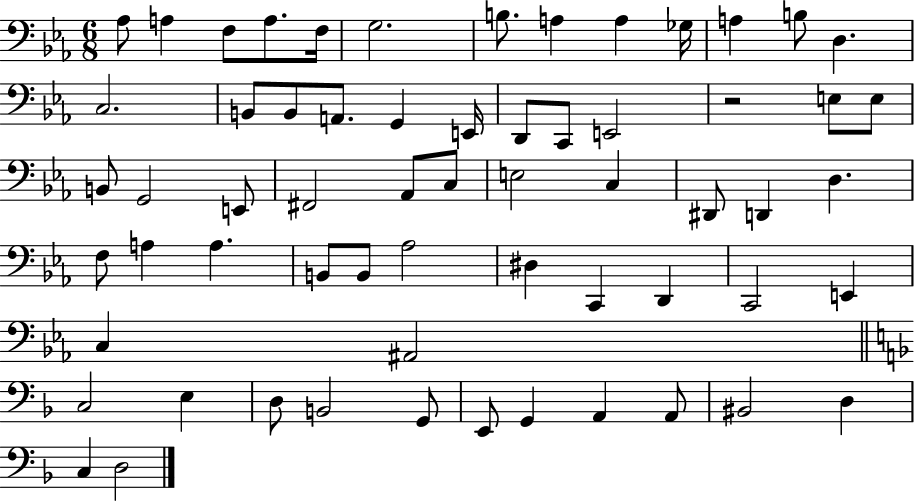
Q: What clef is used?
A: bass